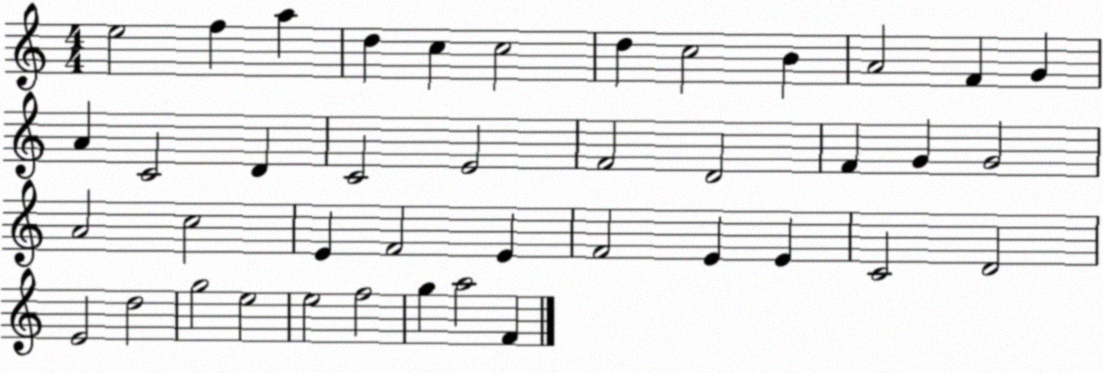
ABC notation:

X:1
T:
M:4/4
L:1/8
K:C
e4 f2 a2 | d2 c2 c4 | d2 c4 B2 | A4 F2 G2 |
A2 C4 D2 | C4 E4 | F4 D4 | F2 G2 G4 |
A4 c4 | E2 F4 E2 | F4 E2 E2 | C4 D4 |
E4 d4 | g4 e4 | e4 f4 | g2 a4 F2 |]